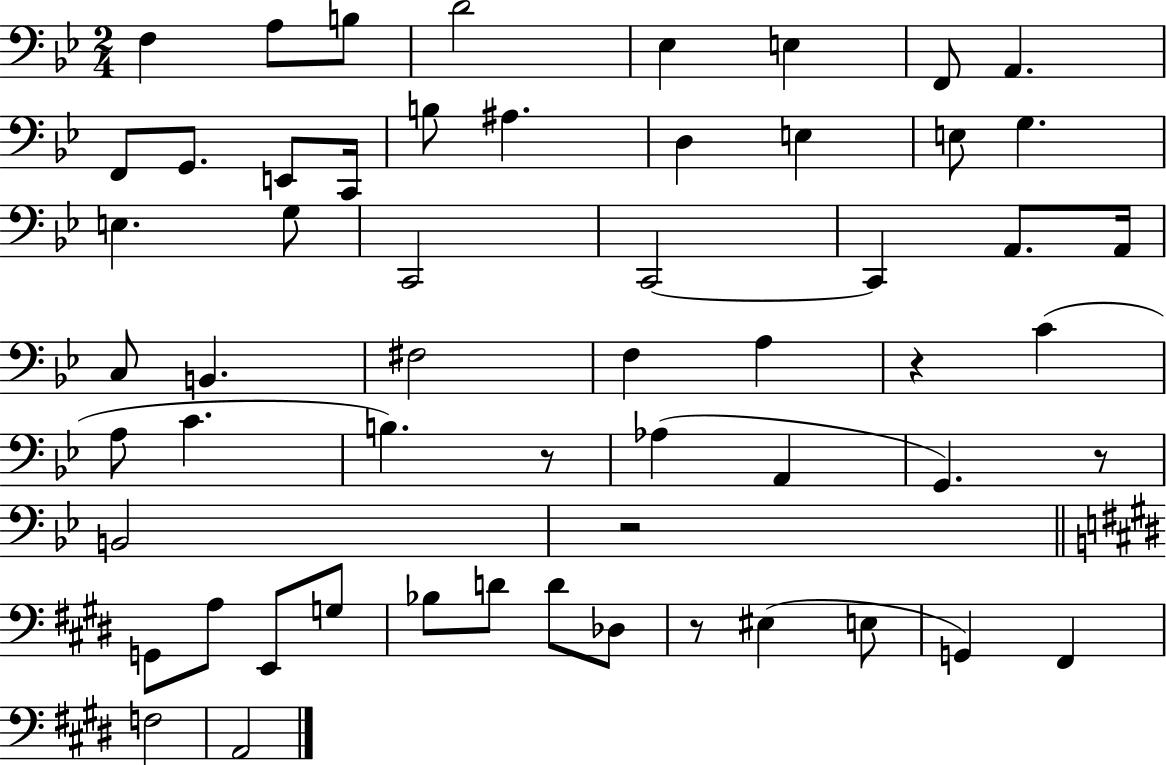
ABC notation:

X:1
T:
M:2/4
L:1/8
K:Bb clef=bass
F,2 A, =B, | D4 | E,2 =E,2 | F,, A,,3 |
F,, G,,3/2 =E,, C,,/2 | =B, ^A,3 | D,2 =E,2 | =E, G,3 |
=E,3 G, | C,,4 | C,,4- | C,,2 A,,3/2 A,,/2 |
C, =B,,3 | ^F,4 | F,2 A,2 | z2 (C2 |
A, C3 | =B,3) z | (_A,2 =A,,2 | G,,3) z |
=B,,4 | z4 ||
K:E clef=bass
=G,, A, E,, =G, | _B, =D =D _D, | z (^E,2 =E, | =G,,2) F,,2 |
=F,4 | A,,4 |]